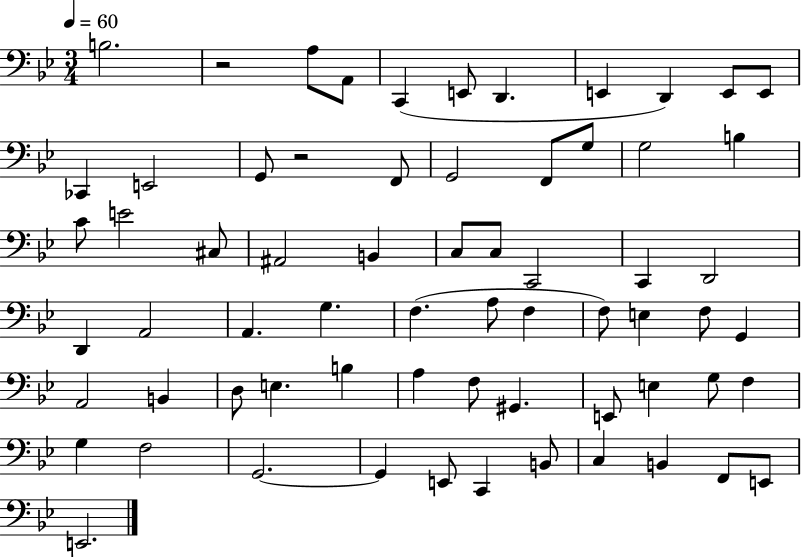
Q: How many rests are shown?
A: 2